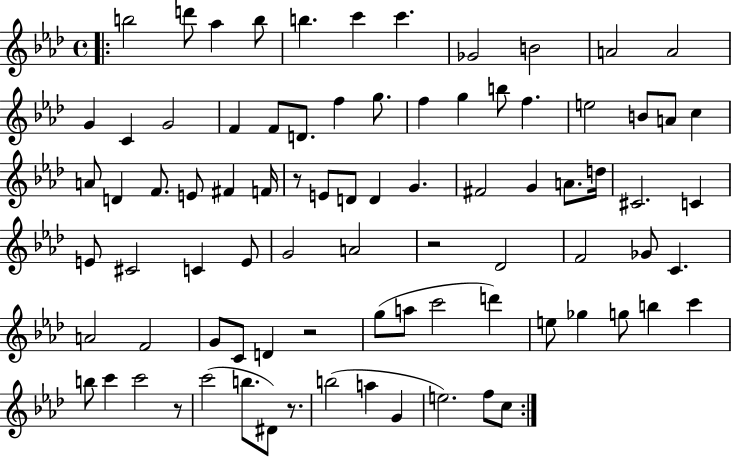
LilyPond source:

{
  \clef treble
  \time 4/4
  \defaultTimeSignature
  \key aes \major
  \repeat volta 2 { \bar ".|:" b''2 d'''8 aes''4 b''8 | b''4. c'''4 c'''4. | ges'2 b'2 | a'2 a'2 | \break g'4 c'4 g'2 | f'4 f'8 d'8. f''4 g''8. | f''4 g''4 b''8 f''4. | e''2 b'8 a'8 c''4 | \break a'8 d'4 f'8. e'8 fis'4 f'16 | r8 e'8 d'8 d'4 g'4. | fis'2 g'4 a'8. d''16 | cis'2. c'4 | \break e'8 cis'2 c'4 e'8 | g'2 a'2 | r2 des'2 | f'2 ges'8 c'4. | \break a'2 f'2 | g'8 c'8 d'4 r2 | g''8( a''8 c'''2 d'''4) | e''8 ges''4 g''8 b''4 c'''4 | \break b''8 c'''4 c'''2 r8 | c'''2( b''8. dis'8) r8. | b''2( a''4 g'4 | e''2.) f''8 c''8 | \break }
}